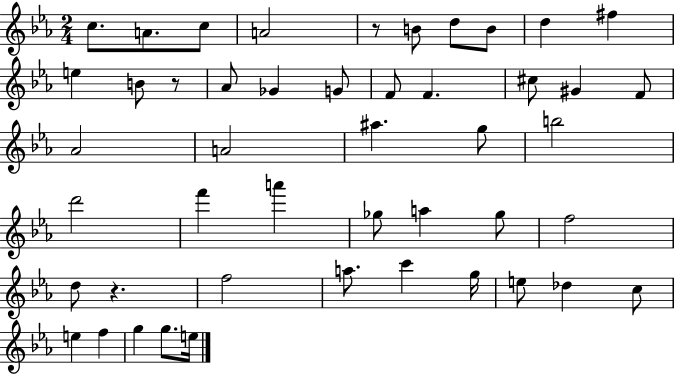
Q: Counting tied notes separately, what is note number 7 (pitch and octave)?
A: B4